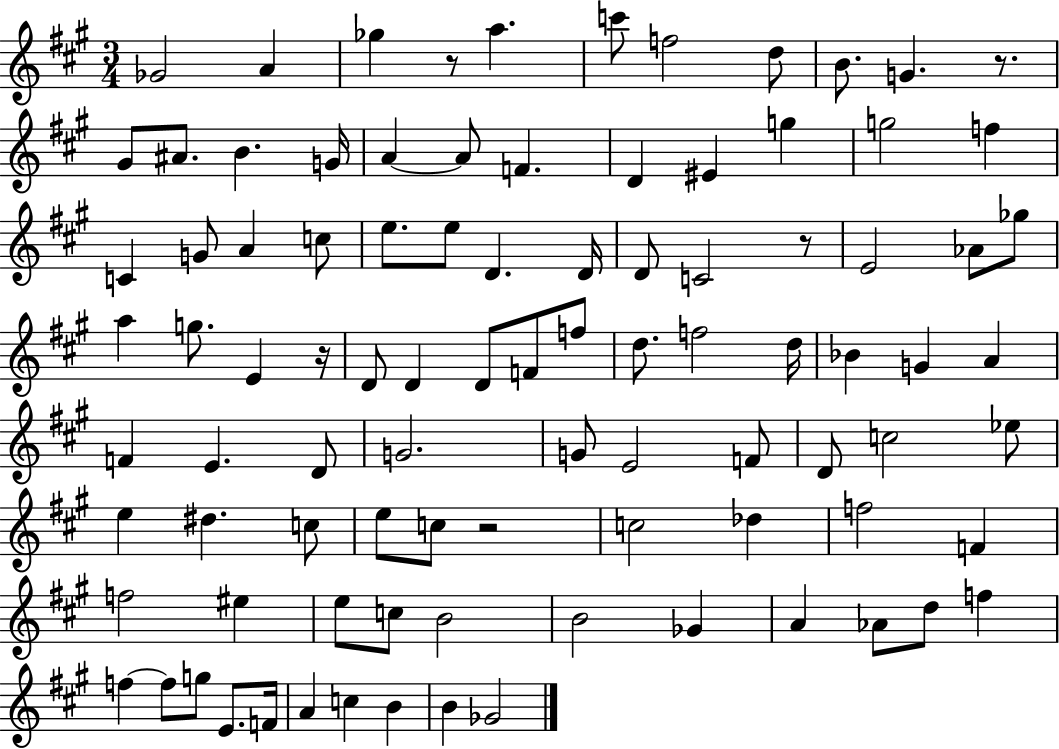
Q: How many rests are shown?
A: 5